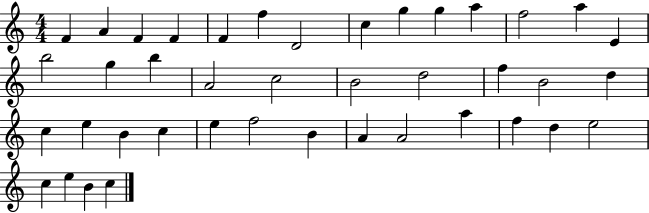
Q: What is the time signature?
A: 4/4